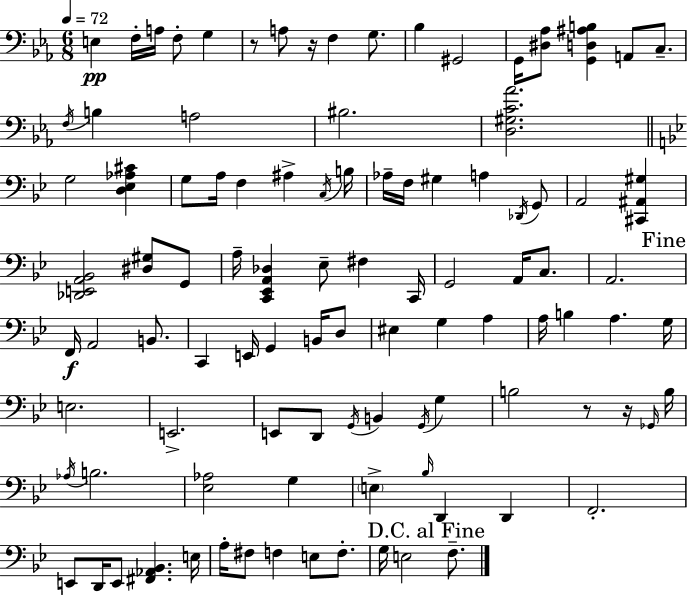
E3/q F3/s A3/s F3/e G3/q R/e A3/e R/s F3/q G3/e. Bb3/q G#2/h G2/s [D#3,Ab3]/e [G2,D3,A#3,B3]/q A2/e C3/e. {F3/s} B3/q A3/h B#3/h. [D3,G#3,C4,Ab4]/h. G3/h [D3,Eb3,Ab3,C#4]/q G3/e A3/s F3/q A#3/q {C3/s} B3/s Ab3/s F3/s G#3/q A3/q {Db2/s} G2/e A2/h [C#2,A#2,G#3]/q [Db2,E2,A2,Bb2]/h [D#3,G#3]/e G2/e A3/s [C2,Eb2,A2,Db3]/q Eb3/e F#3/q C2/s G2/h A2/s C3/e. A2/h. F2/s A2/h B2/e. C2/q E2/s G2/q B2/s D3/e E#3/q G3/q A3/q A3/s B3/q A3/q. G3/s E3/h. E2/h. E2/e D2/e {G2/s} B2/q {G2/s} G3/q B3/h R/e R/s {Gb2/s} B3/s {Ab3/s} B3/h. [Eb3,Ab3]/h G3/q E3/q {Bb3/s} D2/q D2/q F2/h. E2/e D2/s E2/e [F#2,Ab2,Bb2]/q. E3/s A3/s F#3/e F3/q E3/e F3/e. G3/s E3/h F3/e.